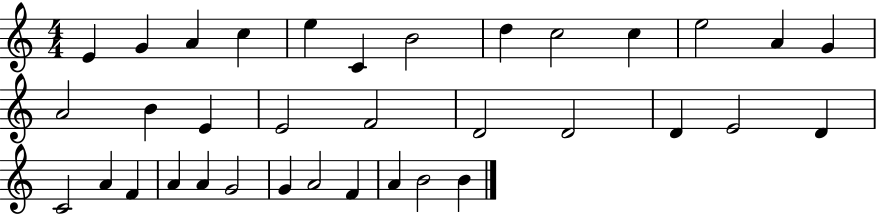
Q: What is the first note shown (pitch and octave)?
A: E4